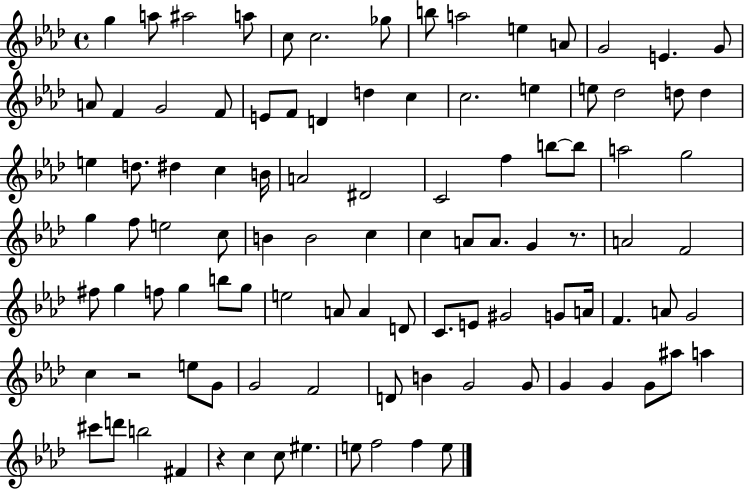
{
  \clef treble
  \time 4/4
  \defaultTimeSignature
  \key aes \major
  g''4 a''8 ais''2 a''8 | c''8 c''2. ges''8 | b''8 a''2 e''4 a'8 | g'2 e'4. g'8 | \break a'8 f'4 g'2 f'8 | e'8 f'8 d'4 d''4 c''4 | c''2. e''4 | e''8 des''2 d''8 d''4 | \break e''4 d''8. dis''4 c''4 b'16 | a'2 dis'2 | c'2 f''4 b''8~ b''8 | a''2 g''2 | \break g''4 f''8 e''2 c''8 | b'4 b'2 c''4 | c''4 a'8 a'8. g'4 r8. | a'2 f'2 | \break fis''8 g''4 f''8 g''4 b''8 g''8 | e''2 a'8 a'4 d'8 | c'8. e'8 gis'2 g'8 a'16 | f'4. a'8 g'2 | \break c''4 r2 e''8 g'8 | g'2 f'2 | d'8 b'4 g'2 g'8 | g'4 g'4 g'8 ais''8 a''4 | \break cis'''8 d'''8 b''2 fis'4 | r4 c''4 c''8 eis''4. | e''8 f''2 f''4 e''8 | \bar "|."
}